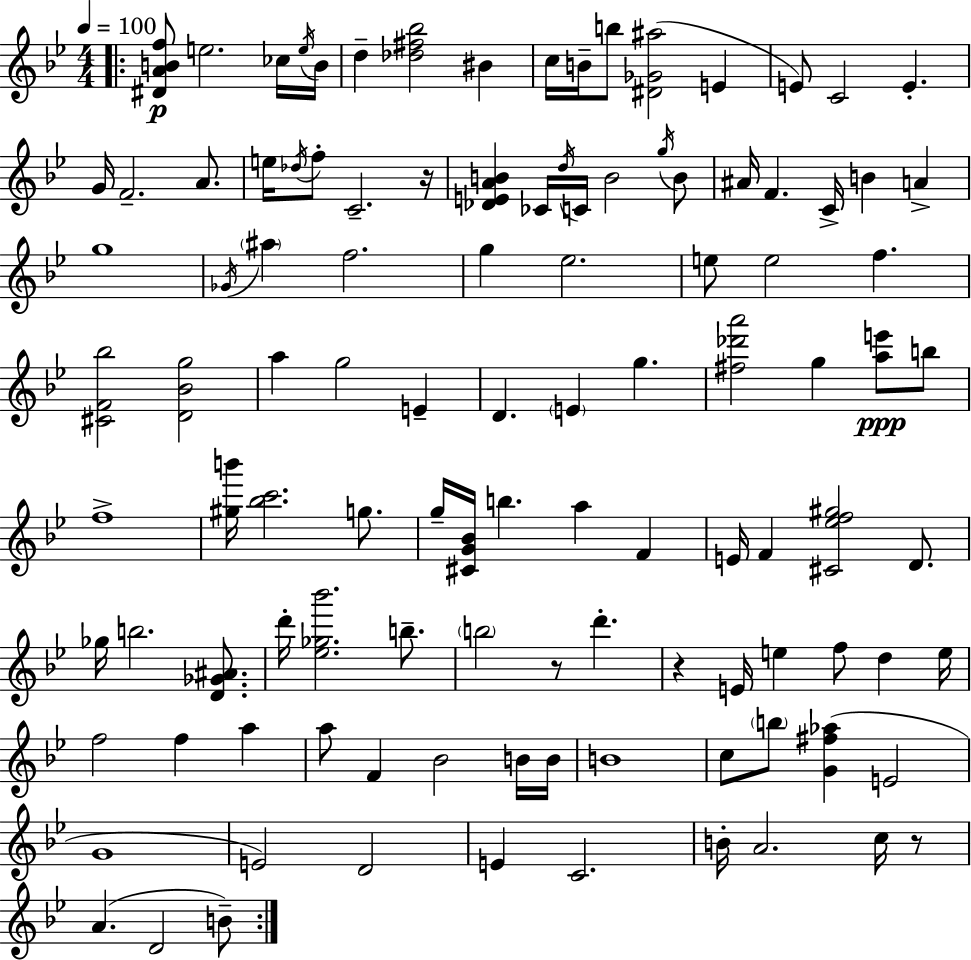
[D#4,A4,B4,F5]/e E5/h. Cb5/s {E5/s} B4/s D5/q [Db5,F#5,Bb5]/h B#4/q C5/s B4/s B5/e [D#4,Gb4,A#5]/h E4/q E4/e C4/h E4/q. G4/s F4/h. A4/e. E5/s {Db5/s} F5/e C4/h. R/s [Db4,E4,A4,B4]/q Cb4/s {D5/s} C4/s B4/h {G5/s} B4/e A#4/s F4/q. C4/s B4/q A4/q G5/w {Gb4/s} A#5/q F5/h. G5/q Eb5/h. E5/e E5/h F5/q. [C#4,F4,Bb5]/h [D4,Bb4,G5]/h A5/q G5/h E4/q D4/q. E4/q G5/q. [F#5,Db6,A6]/h G5/q [A5,E6]/e B5/e F5/w [G#5,B6]/s [Bb5,C6]/h. G5/e. G5/s [C#4,G4,Bb4]/s B5/q. A5/q F4/q E4/s F4/q [C#4,Eb5,F5,G#5]/h D4/e. Gb5/s B5/h. [D4,Gb4,A#4]/e. D6/s [Eb5,Gb5,Bb6]/h. B5/e. B5/h R/e D6/q. R/q E4/s E5/q F5/e D5/q E5/s F5/h F5/q A5/q A5/e F4/q Bb4/h B4/s B4/s B4/w C5/e B5/e [G4,F#5,Ab5]/q E4/h G4/w E4/h D4/h E4/q C4/h. B4/s A4/h. C5/s R/e A4/q. D4/h B4/e